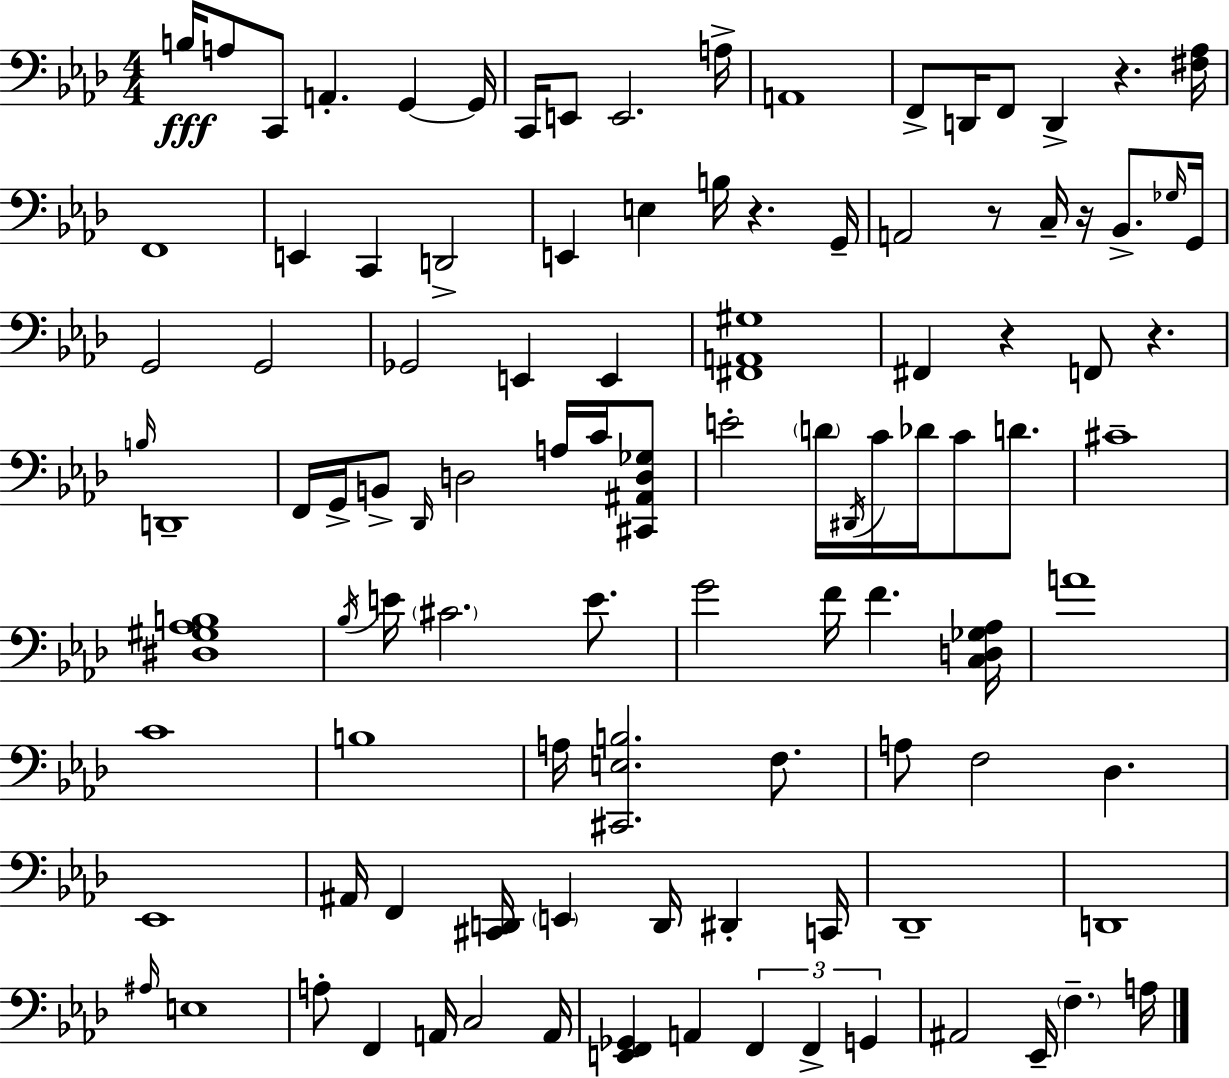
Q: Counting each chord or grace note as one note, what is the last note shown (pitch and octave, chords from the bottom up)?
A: A3